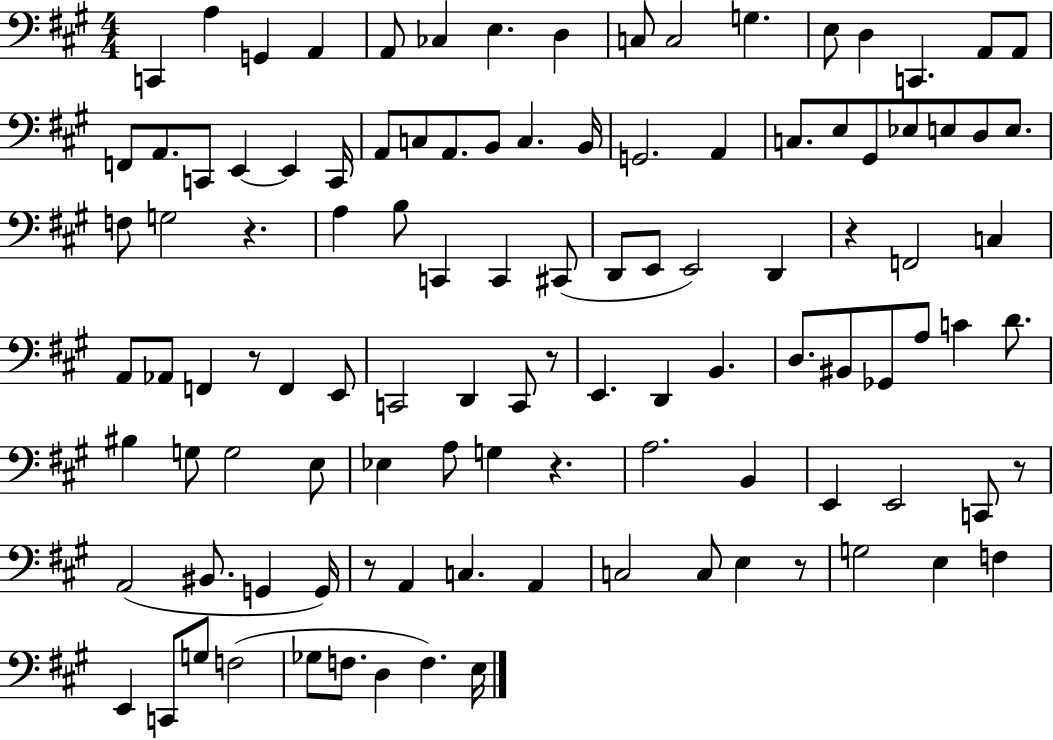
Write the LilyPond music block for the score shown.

{
  \clef bass
  \numericTimeSignature
  \time 4/4
  \key a \major
  c,4 a4 g,4 a,4 | a,8 ces4 e4. d4 | c8 c2 g4. | e8 d4 c,4. a,8 a,8 | \break f,8 a,8. c,8 e,4~ e,4 c,16 | a,8 c8 a,8. b,8 c4. b,16 | g,2. a,4 | c8. e8 gis,8 ees8 e8 d8 e8. | \break f8 g2 r4. | a4 b8 c,4 c,4 cis,8( | d,8 e,8 e,2) d,4 | r4 f,2 c4 | \break a,8 aes,8 f,4 r8 f,4 e,8 | c,2 d,4 c,8 r8 | e,4. d,4 b,4. | d8. bis,8 ges,8 a8 c'4 d'8. | \break bis4 g8 g2 e8 | ees4 a8 g4 r4. | a2. b,4 | e,4 e,2 c,8 r8 | \break a,2( bis,8. g,4 g,16) | r8 a,4 c4. a,4 | c2 c8 e4 r8 | g2 e4 f4 | \break e,4 c,8 g8 f2( | ges8 f8. d4 f4.) e16 | \bar "|."
}